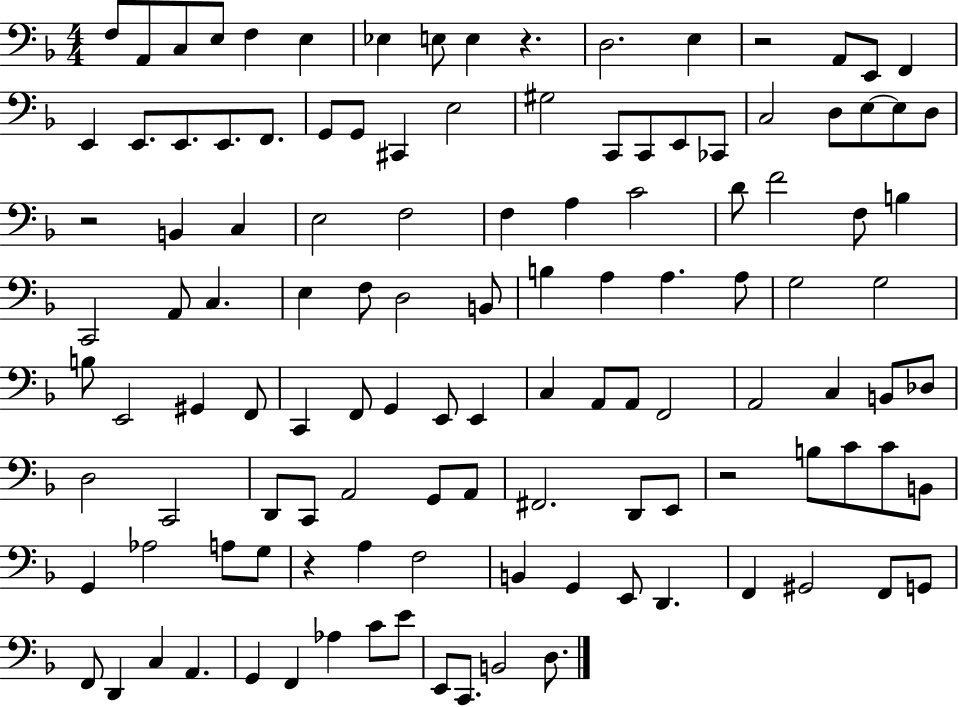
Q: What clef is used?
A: bass